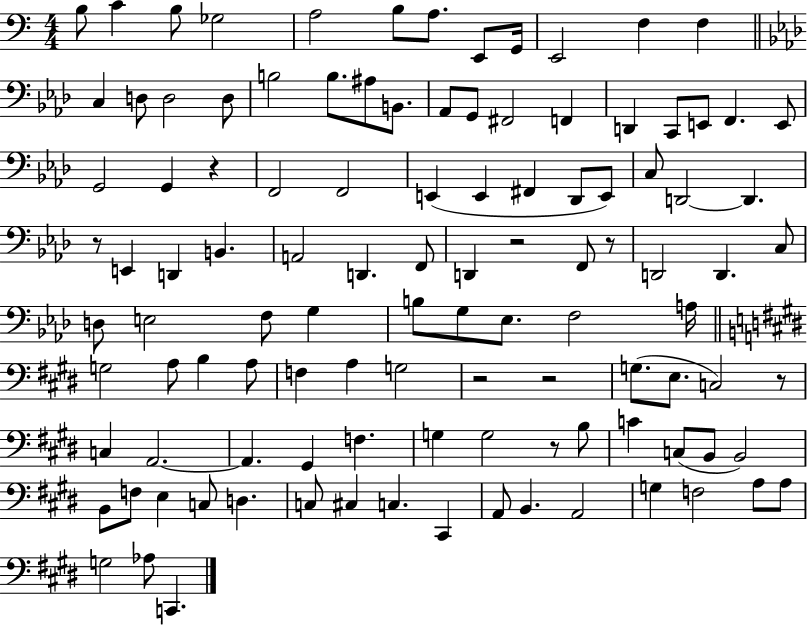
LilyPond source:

{
  \clef bass
  \numericTimeSignature
  \time 4/4
  \key c \major
  b8 c'4 b8 ges2 | a2 b8 a8. e,8 g,16 | e,2 f4 f4 | \bar "||" \break \key f \minor c4 d8 d2 d8 | b2 b8. ais8 b,8. | aes,8 g,8 fis,2 f,4 | d,4 c,8 e,8 f,4. e,8 | \break g,2 g,4 r4 | f,2 f,2 | e,4( e,4 fis,4 des,8 e,8) | c8 d,2~ d,4. | \break r8 e,4 d,4 b,4. | a,2 d,4. f,8 | d,4 r2 f,8 r8 | d,2 d,4. c8 | \break d8 e2 f8 g4 | b8 g8 ees8. f2 a16 | \bar "||" \break \key e \major g2 a8 b4 a8 | f4 a4 g2 | r2 r2 | g8.( e8. c2) r8 | \break c4 a,2.~ | a,4. gis,4 f4. | g4 g2 r8 b8 | c'4 c8( b,8 b,2) | \break b,8 f8 e4 c8 d4. | c8 cis4 c4. cis,4 | a,8 b,4. a,2 | g4 f2 a8 a8 | \break g2 aes8 c,4. | \bar "|."
}